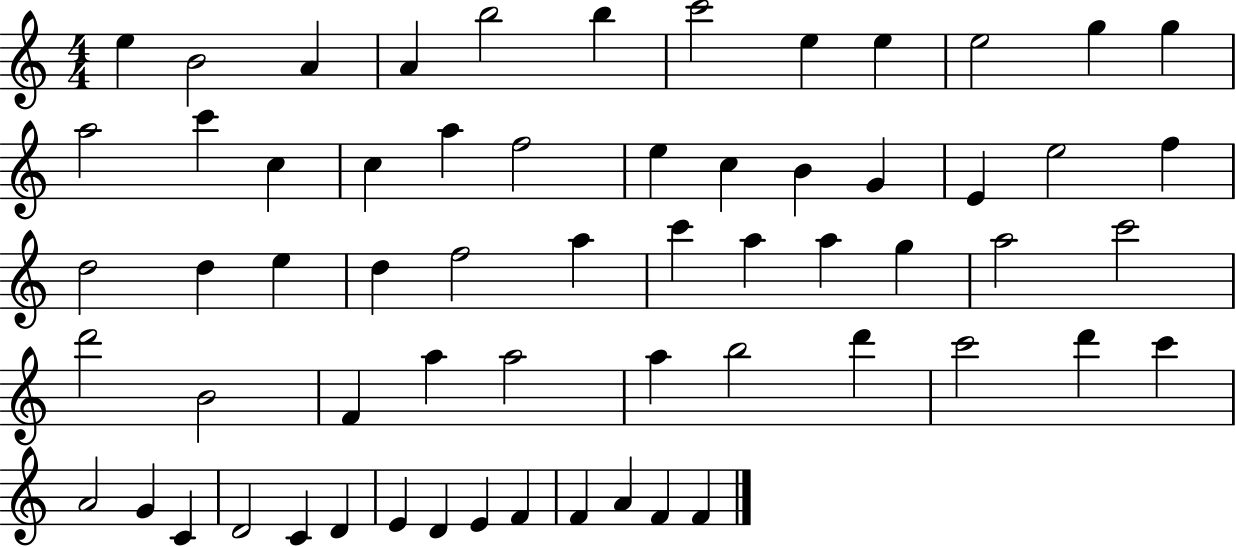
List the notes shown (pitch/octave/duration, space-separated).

E5/q B4/h A4/q A4/q B5/h B5/q C6/h E5/q E5/q E5/h G5/q G5/q A5/h C6/q C5/q C5/q A5/q F5/h E5/q C5/q B4/q G4/q E4/q E5/h F5/q D5/h D5/q E5/q D5/q F5/h A5/q C6/q A5/q A5/q G5/q A5/h C6/h D6/h B4/h F4/q A5/q A5/h A5/q B5/h D6/q C6/h D6/q C6/q A4/h G4/q C4/q D4/h C4/q D4/q E4/q D4/q E4/q F4/q F4/q A4/q F4/q F4/q